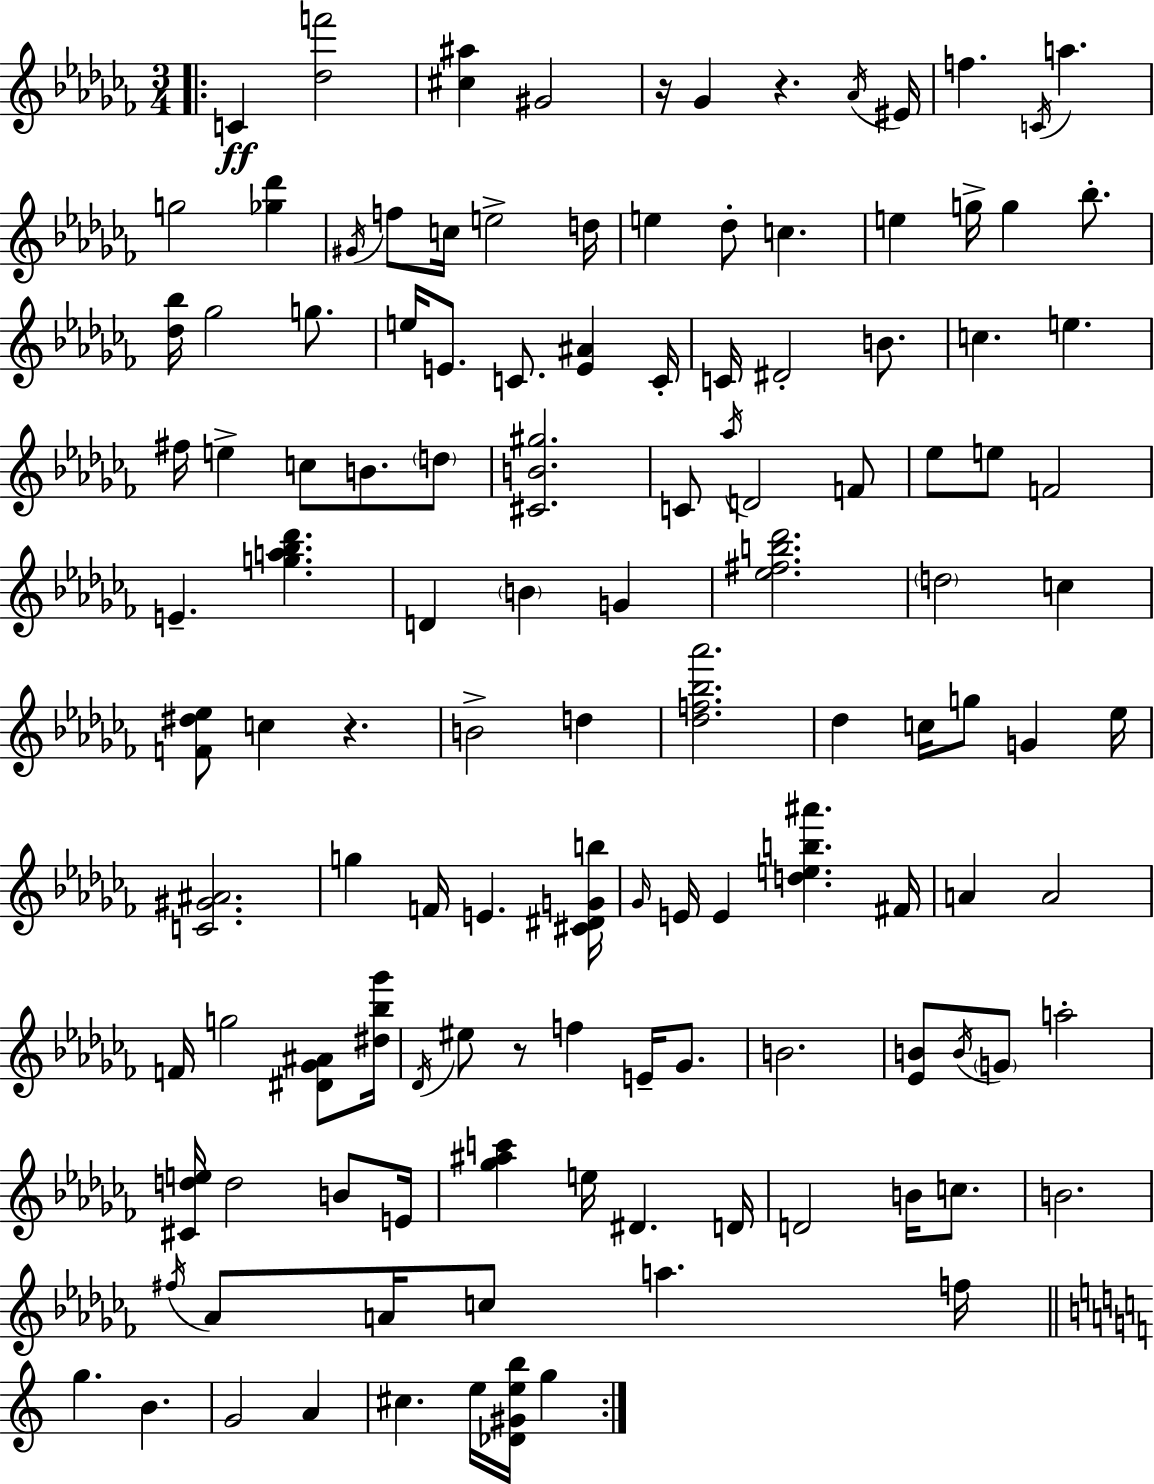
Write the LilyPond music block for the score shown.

{
  \clef treble
  \numericTimeSignature
  \time 3/4
  \key aes \minor
  \repeat volta 2 { \bar ".|:" c'4\ff <des'' f'''>2 | <cis'' ais''>4 gis'2 | r16 ges'4 r4. \acciaccatura { aes'16 } eis'16 | f''4. \acciaccatura { c'16 } a''4. | \break g''2 <ges'' des'''>4 | \acciaccatura { gis'16 } f''8 c''16 e''2-> d''16 | e''4 des''8-. c''4. | e''4 g''16-> g''4 bes''8.-. | \break <des'' bes''>16 ges''2 g''8. | e''16 e'8. c'8. <e' ais'>4 c'16-. | c'16 dis'2-. b'8. | c''4. e''4. | \break fis''16 e''4-> c''8 b'8. \parenthesize d''8 | <cis' b' gis''>2. | c'8 \acciaccatura { aes''16 } d'2 f'8 | ees''8 e''8 f'2 | \break e'4.-- <g'' a'' bes'' des'''>4. | d'4 \parenthesize b'4 g'4 | <ees'' fis'' b'' des'''>2. | \parenthesize d''2 c''4 | \break <f' dis'' ees''>8 c''4 r4. | b'2-> d''4 | <des'' f'' bes'' aes'''>2. | des''4 c''16 g''8 g'4 ees''16 | \break <c' gis' ais'>2. | g''4 f'16 e'4. <cis' dis' g' b''>16 | \grace { ges'16 } e'16 e'4 <d'' e'' b'' ais'''>4. fis'16 | a'4 a'2 | \break f'16 g''2 <dis' ges' ais'>8 <dis'' bes'' ges'''>16 | \acciaccatura { des'16 } eis''8 r8 f''4 e'16-- ges'8. | b'2. | <ees' b'>8 \acciaccatura { b'16 } \parenthesize g'8 a''2-. | \break <cis' d'' e''>16 d''2 b'8 e'16 | <ges'' ais'' c'''>4 e''16 dis'4. d'16 | d'2 b'16 c''8. | b'2. | \break \acciaccatura { fis''16 } aes'8 a'16 c''8 a''4. f''16 | \bar "||" \break \key a \minor g''4. b'4. | g'2 a'4 | cis''4. e''16 <des' gis' e'' b''>16 g''4 | }
}